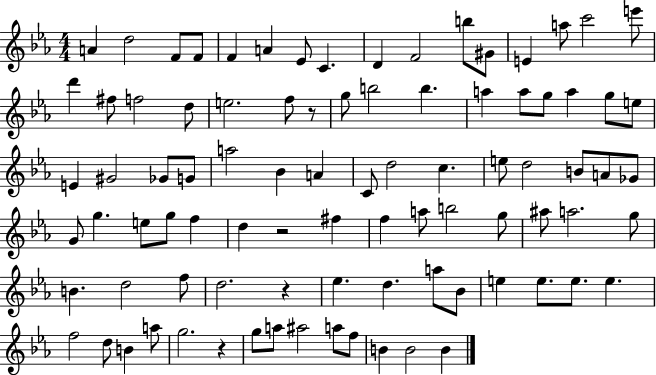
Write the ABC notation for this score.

X:1
T:
M:4/4
L:1/8
K:Eb
=A2 d4 F F | F2 =A2 E C3 | D2 F4 =b ^G | =E2 =a c'4 =e' |
d'2 ^f =f4 d | =e6 f z | g =b4 =b3 | =a2 =a g =a2 g =e |
=E2 ^G4 _G =G | =a4 B2 =A2 | C d4 c3 | =e d4 =B =A _G |
G g3 =e g f2 | d2 z4 ^f2 | f2 =a =b4 g | ^a =a6 g |
=B3 d4 f | d6 z2 | e3 d3 =a B | =e2 =e3/2 =e3/2 =e3 |
f4 d =B2 =a | g6 z2 | g =a ^a4 =a f | =B2 =B4 =B2 |]